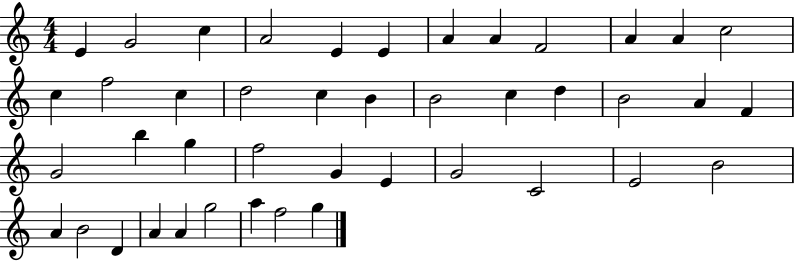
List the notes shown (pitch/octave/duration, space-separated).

E4/q G4/h C5/q A4/h E4/q E4/q A4/q A4/q F4/h A4/q A4/q C5/h C5/q F5/h C5/q D5/h C5/q B4/q B4/h C5/q D5/q B4/h A4/q F4/q G4/h B5/q G5/q F5/h G4/q E4/q G4/h C4/h E4/h B4/h A4/q B4/h D4/q A4/q A4/q G5/h A5/q F5/h G5/q